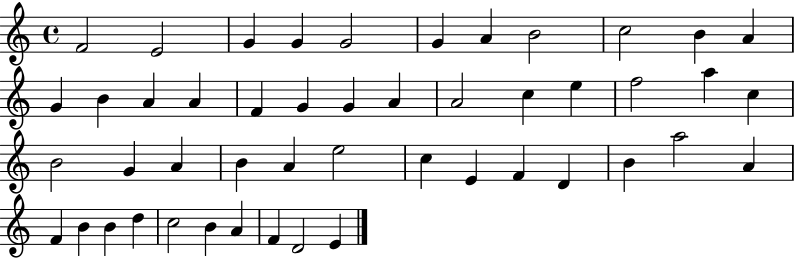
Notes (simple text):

F4/h E4/h G4/q G4/q G4/h G4/q A4/q B4/h C5/h B4/q A4/q G4/q B4/q A4/q A4/q F4/q G4/q G4/q A4/q A4/h C5/q E5/q F5/h A5/q C5/q B4/h G4/q A4/q B4/q A4/q E5/h C5/q E4/q F4/q D4/q B4/q A5/h A4/q F4/q B4/q B4/q D5/q C5/h B4/q A4/q F4/q D4/h E4/q